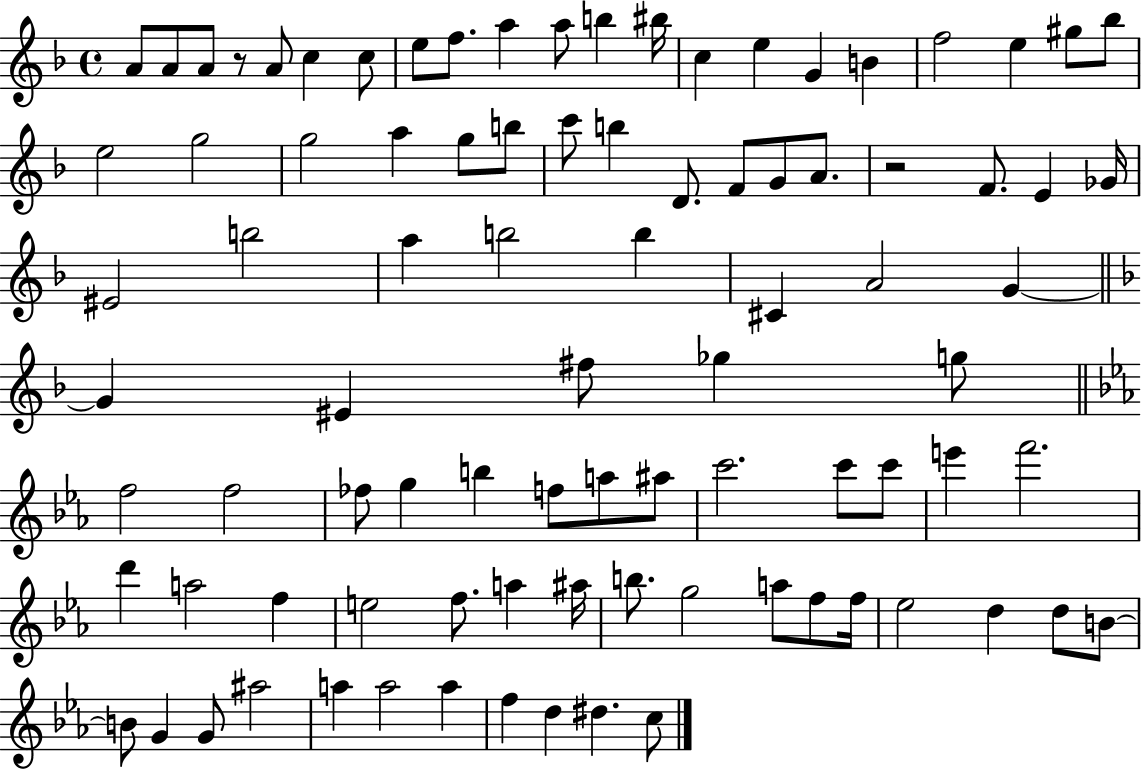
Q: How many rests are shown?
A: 2